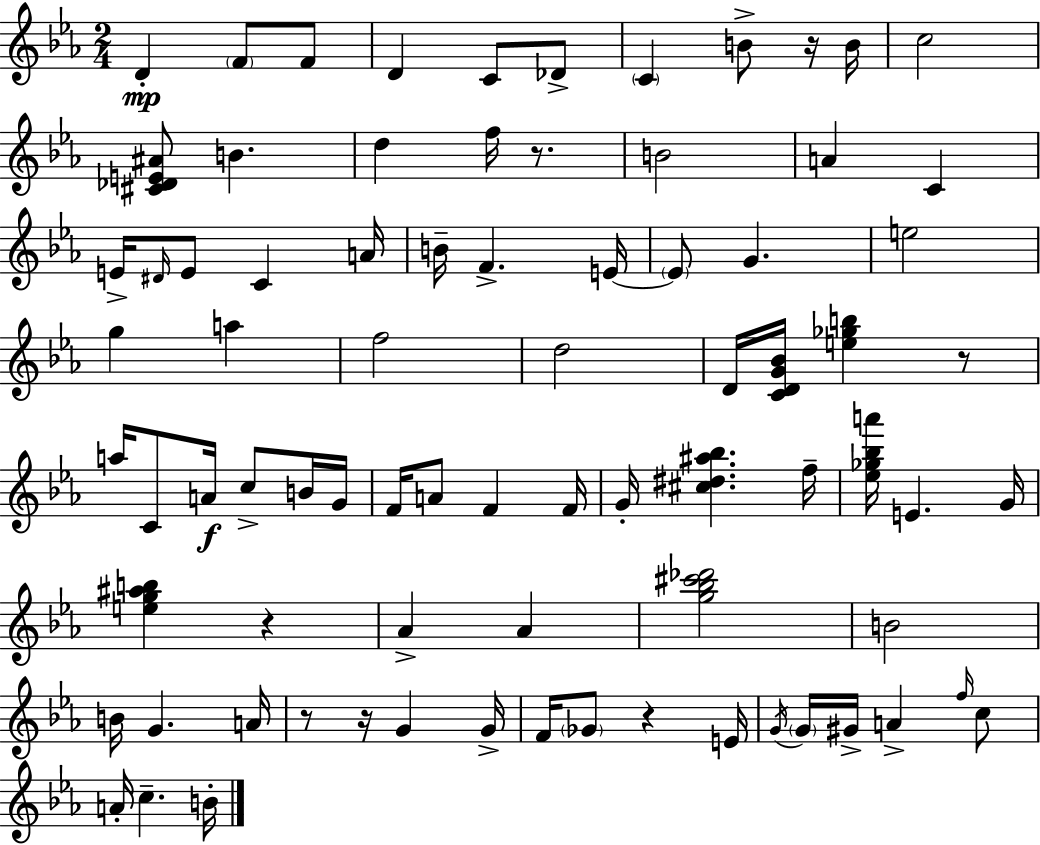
D4/q F4/e F4/e D4/q C4/e Db4/e C4/q B4/e R/s B4/s C5/h [C#4,Db4,E4,A#4]/e B4/q. D5/q F5/s R/e. B4/h A4/q C4/q E4/s {D#4/s} E4/e C4/q A4/s B4/s F4/q. E4/s E4/e G4/q. E5/h G5/q A5/q F5/h D5/h D4/s [C4,D4,G4,Bb4]/s [E5,Gb5,B5]/q R/e A5/s C4/e A4/s C5/e B4/s G4/s F4/s A4/e F4/q F4/s G4/s [C#5,D#5,A#5,Bb5]/q. F5/s [Eb5,Gb5,Bb5,A6]/s E4/q. G4/s [E5,G5,A#5,B5]/q R/q Ab4/q Ab4/q [G5,Bb5,C#6,Db6]/h B4/h B4/s G4/q. A4/s R/e R/s G4/q G4/s F4/s Gb4/e R/q E4/s {G4/s} G4/s G#4/s A4/q {F5/s} C5/e A4/s C5/q. B4/s